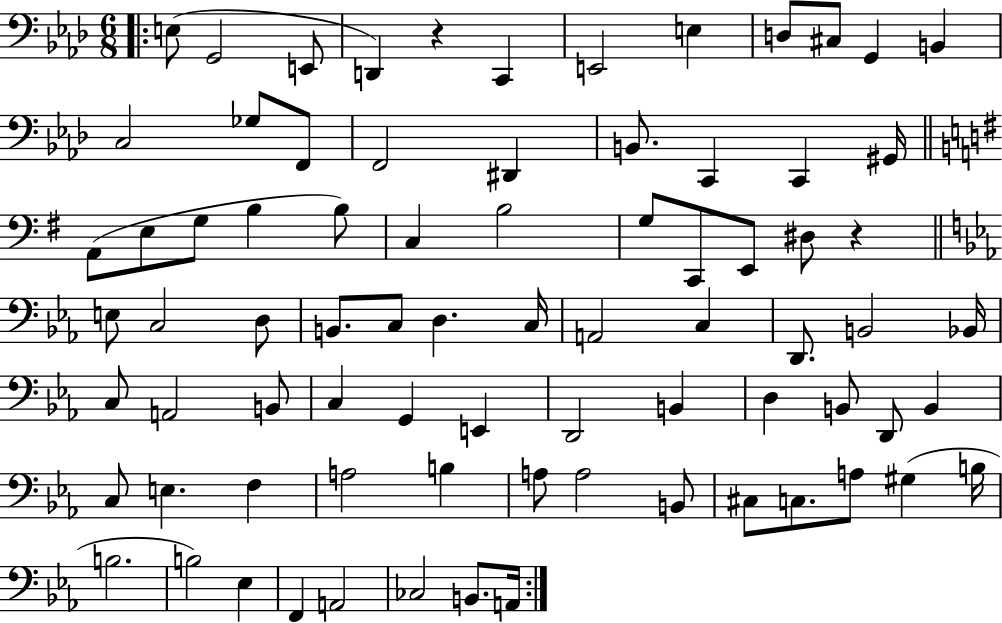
{
  \clef bass
  \numericTimeSignature
  \time 6/8
  \key aes \major
  \repeat volta 2 { \bar ".|:" e8( g,2 e,8 | d,4) r4 c,4 | e,2 e4 | d8 cis8 g,4 b,4 | \break c2 ges8 f,8 | f,2 dis,4 | b,8. c,4 c,4 gis,16 | \bar "||" \break \key g \major a,8( e8 g8 b4 b8) | c4 b2 | g8 c,8 e,8 dis8 r4 | \bar "||" \break \key ees \major e8 c2 d8 | b,8. c8 d4. c16 | a,2 c4 | d,8. b,2 bes,16 | \break c8 a,2 b,8 | c4 g,4 e,4 | d,2 b,4 | d4 b,8 d,8 b,4 | \break c8 e4. f4 | a2 b4 | a8 a2 b,8 | cis8 c8. a8 gis4( b16 | \break b2. | b2) ees4 | f,4 a,2 | ces2 b,8. a,16 | \break }
}